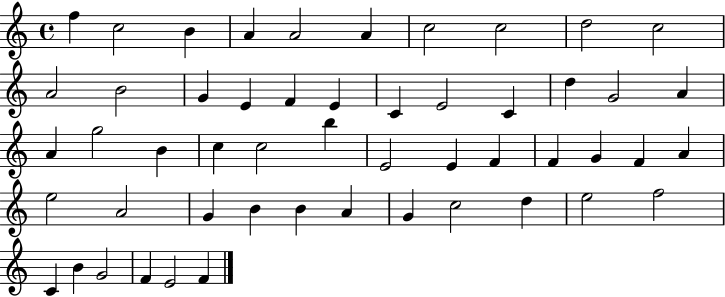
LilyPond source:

{
  \clef treble
  \time 4/4
  \defaultTimeSignature
  \key c \major
  f''4 c''2 b'4 | a'4 a'2 a'4 | c''2 c''2 | d''2 c''2 | \break a'2 b'2 | g'4 e'4 f'4 e'4 | c'4 e'2 c'4 | d''4 g'2 a'4 | \break a'4 g''2 b'4 | c''4 c''2 b''4 | e'2 e'4 f'4 | f'4 g'4 f'4 a'4 | \break e''2 a'2 | g'4 b'4 b'4 a'4 | g'4 c''2 d''4 | e''2 f''2 | \break c'4 b'4 g'2 | f'4 e'2 f'4 | \bar "|."
}